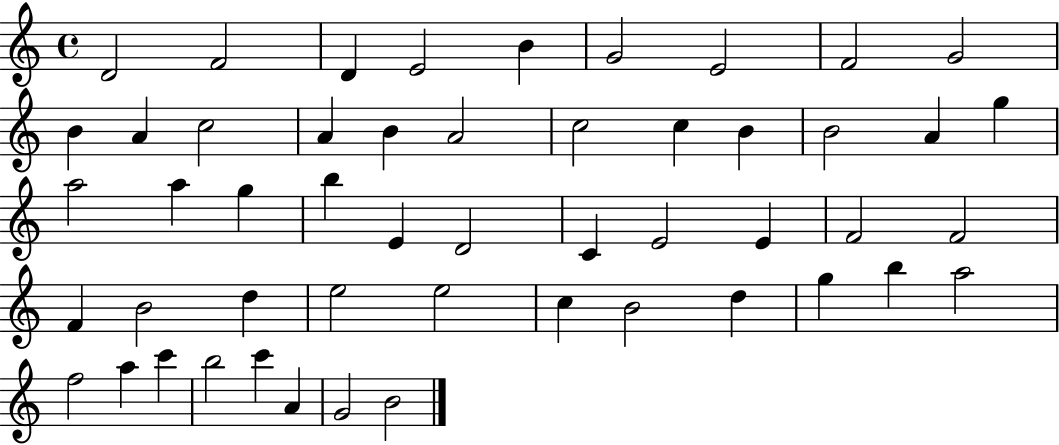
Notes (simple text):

D4/h F4/h D4/q E4/h B4/q G4/h E4/h F4/h G4/h B4/q A4/q C5/h A4/q B4/q A4/h C5/h C5/q B4/q B4/h A4/q G5/q A5/h A5/q G5/q B5/q E4/q D4/h C4/q E4/h E4/q F4/h F4/h F4/q B4/h D5/q E5/h E5/h C5/q B4/h D5/q G5/q B5/q A5/h F5/h A5/q C6/q B5/h C6/q A4/q G4/h B4/h